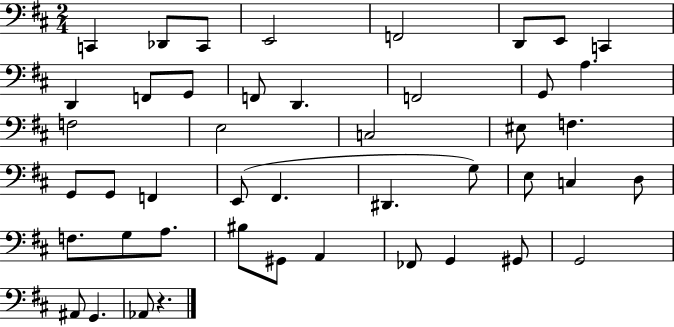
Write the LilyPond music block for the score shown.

{
  \clef bass
  \numericTimeSignature
  \time 2/4
  \key d \major
  c,4 des,8 c,8 | e,2 | f,2 | d,8 e,8 c,4 | \break d,4 f,8 g,8 | f,8 d,4. | f,2 | g,8 a4. | \break f2 | e2 | c2 | eis8 f4. | \break g,8 g,8 f,4 | e,8( fis,4. | dis,4. g8) | e8 c4 d8 | \break f8. g8 a8. | bis8 gis,8 a,4 | fes,8 g,4 gis,8 | g,2 | \break ais,8 g,4. | aes,8 r4. | \bar "|."
}